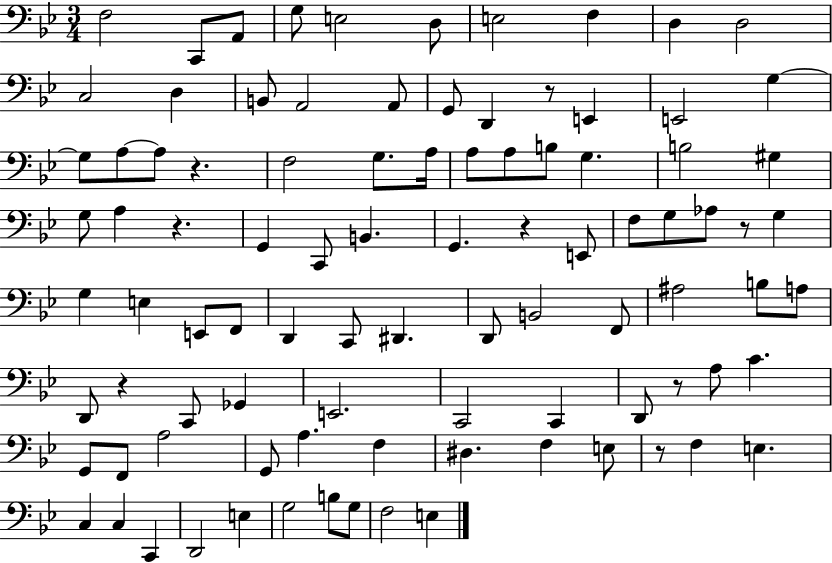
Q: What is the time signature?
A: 3/4